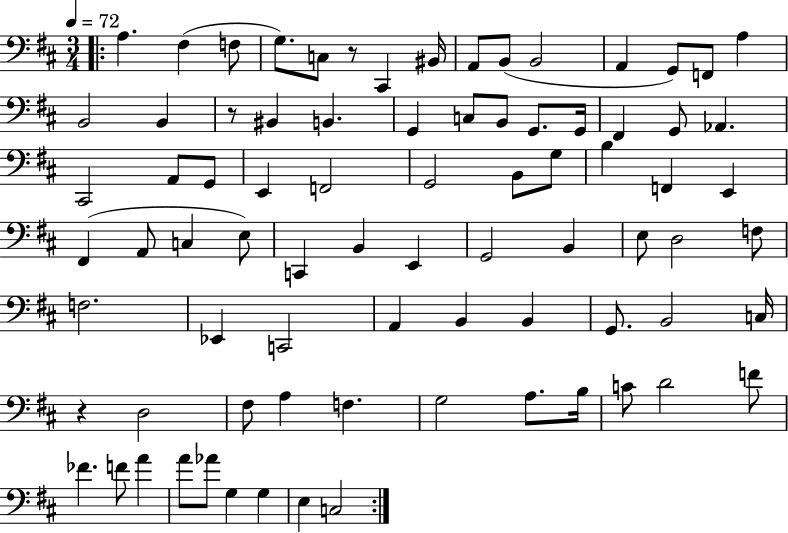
X:1
T:
M:3/4
L:1/8
Q:1/4=72
K:D clef=bass
|: A,3 (F,2 =F, | G,3/2) =C, z ^C,,2 ^B,,/2 | A,, (B,, B,,4 | A,,2 G,,) =F,, A,2 |
B,,4 B,,2 | z ^B,,2 =B,,3 | G,,2 =C, B,, G,,3/2 G,,/2 | F,,2 G,, _A,,3 |
C,,4 A,, G,, | E,,2 =F,,4 | G,,4 B,, G, | B,2 =F,,2 E,,2 |
(F,,2 A,, =C,2 E,) | =C,,2 B,,2 E,,2 | G,,4 B,,2 | E, D,4 =F, |
=F,6 | _E,,2 =C,,4 | A,,2 B,,2 B,,2 | G,,3/2 B,,4 =C,/2 |
z2 D,4 | F, A,2 =F,3 | G,4 A,3/2 B,/2 | =C D4 =F |
_F3 =F A2 | A _A G,2 G,2 | E,2 =C,4 :|